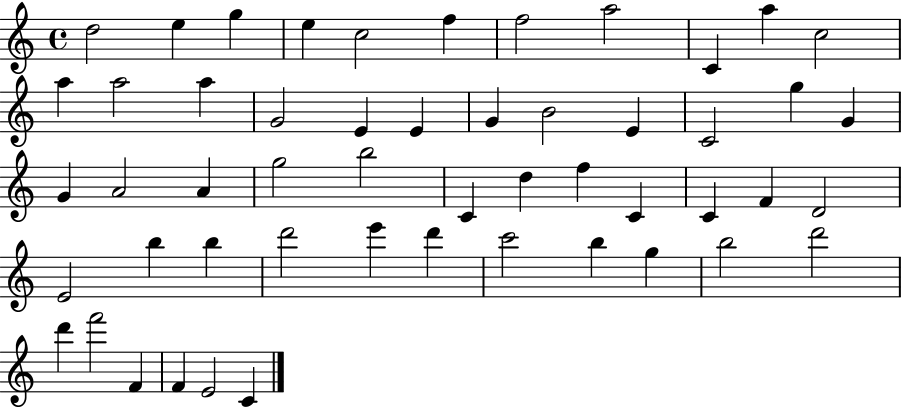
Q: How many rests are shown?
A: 0